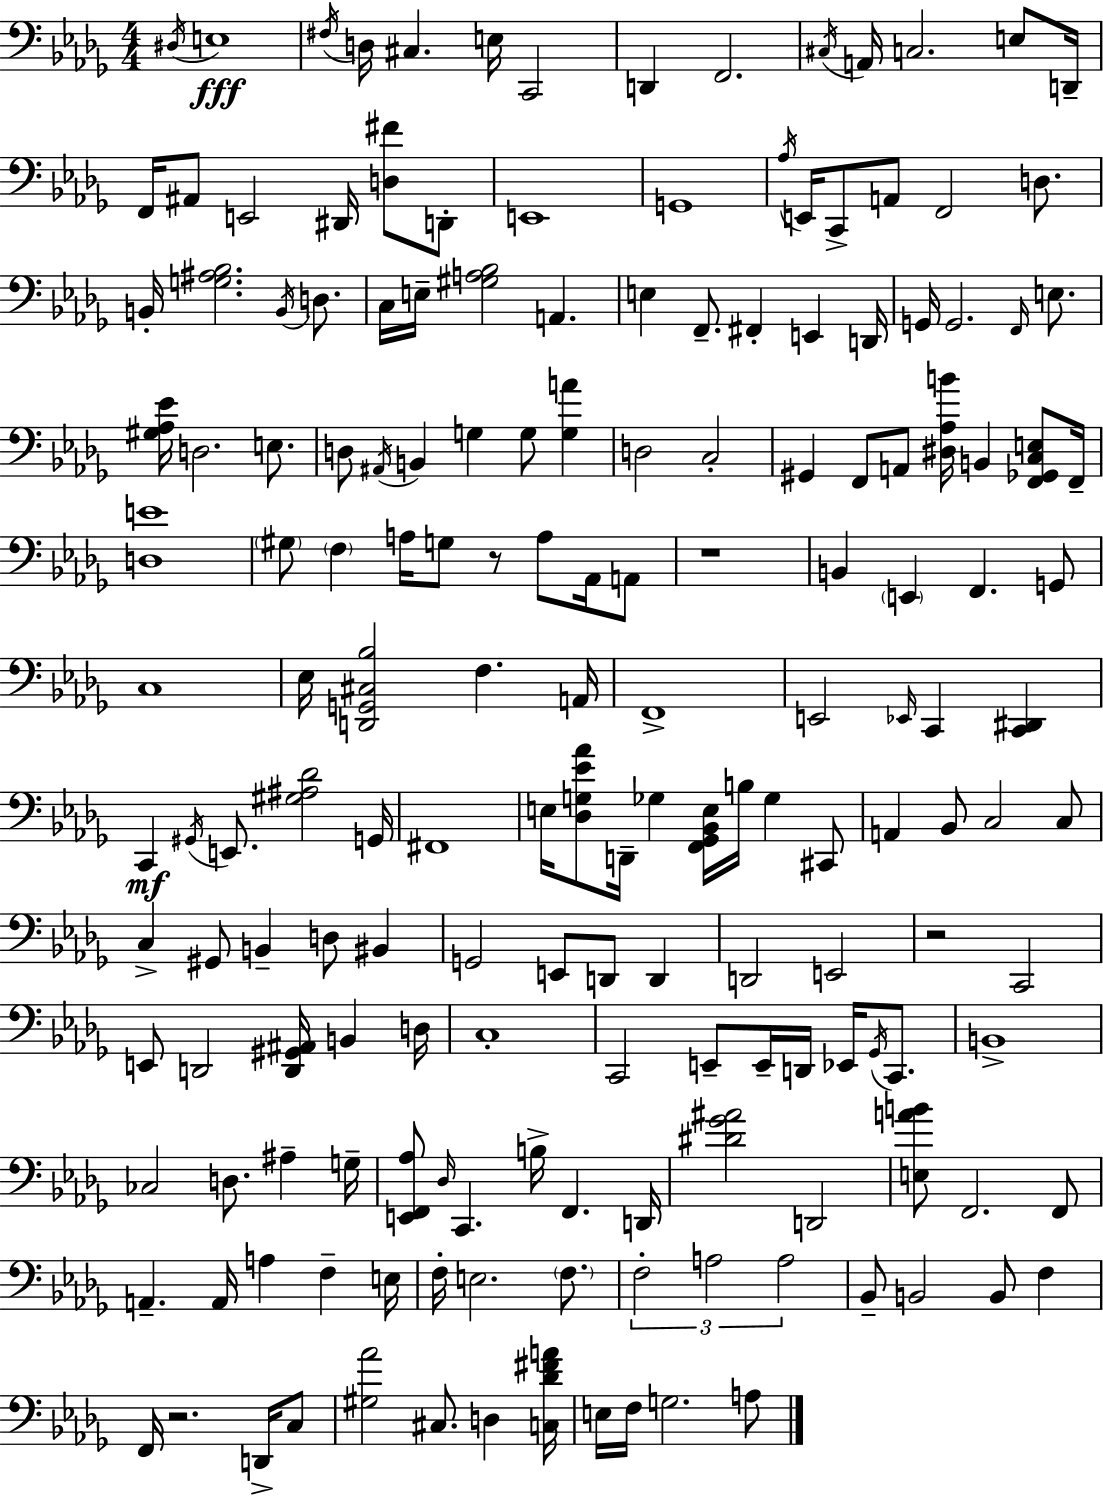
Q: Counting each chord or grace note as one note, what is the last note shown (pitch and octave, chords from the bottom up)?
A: A3